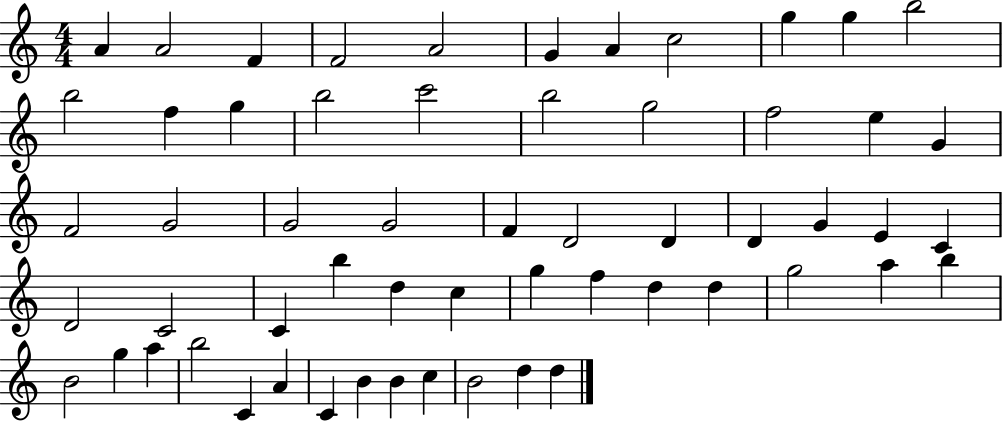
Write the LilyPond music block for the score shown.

{
  \clef treble
  \numericTimeSignature
  \time 4/4
  \key c \major
  a'4 a'2 f'4 | f'2 a'2 | g'4 a'4 c''2 | g''4 g''4 b''2 | \break b''2 f''4 g''4 | b''2 c'''2 | b''2 g''2 | f''2 e''4 g'4 | \break f'2 g'2 | g'2 g'2 | f'4 d'2 d'4 | d'4 g'4 e'4 c'4 | \break d'2 c'2 | c'4 b''4 d''4 c''4 | g''4 f''4 d''4 d''4 | g''2 a''4 b''4 | \break b'2 g''4 a''4 | b''2 c'4 a'4 | c'4 b'4 b'4 c''4 | b'2 d''4 d''4 | \break \bar "|."
}